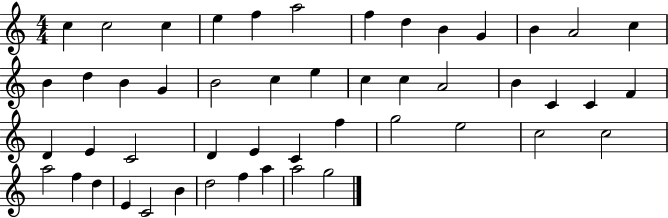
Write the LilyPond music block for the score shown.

{
  \clef treble
  \numericTimeSignature
  \time 4/4
  \key c \major
  c''4 c''2 c''4 | e''4 f''4 a''2 | f''4 d''4 b'4 g'4 | b'4 a'2 c''4 | \break b'4 d''4 b'4 g'4 | b'2 c''4 e''4 | c''4 c''4 a'2 | b'4 c'4 c'4 f'4 | \break d'4 e'4 c'2 | d'4 e'4 c'4 f''4 | g''2 e''2 | c''2 c''2 | \break a''2 f''4 d''4 | e'4 c'2 b'4 | d''2 f''4 a''4 | a''2 g''2 | \break \bar "|."
}